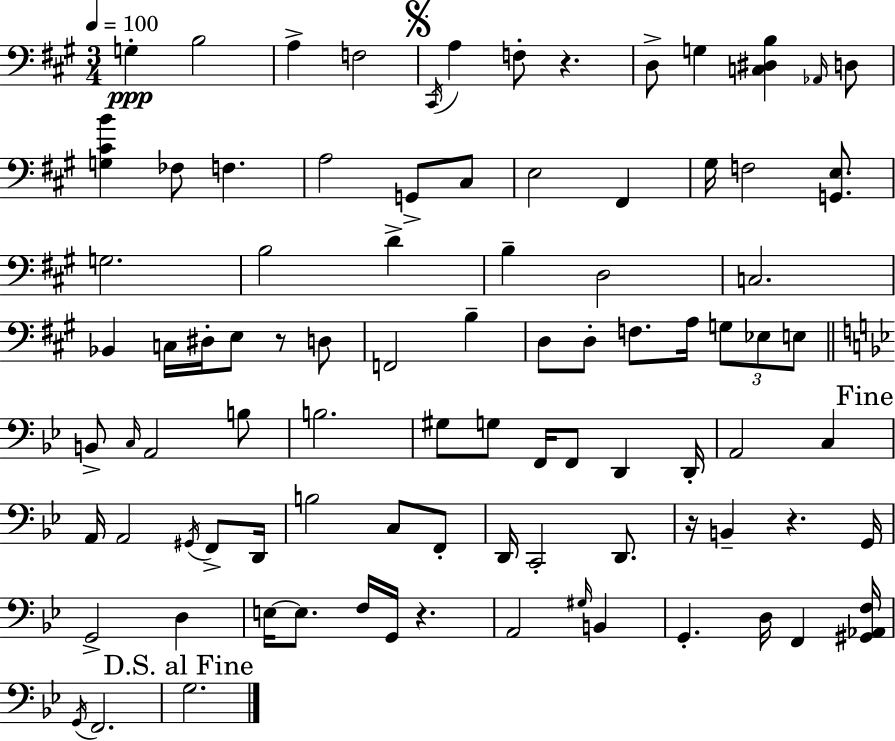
X:1
T:
M:3/4
L:1/8
Q:1/4=100
K:A clef=bass
!ppp!.=G,2 B,4 | !accent!A,2 =F,4 !segno!| {/C,,/2} A,2 .=F, z3 | !accent!D, =G,2 [=C,^D,B,]2 {_A,,/2} =D, |
[=G,CB]2 _F, =F,3 | A,4 !accent!=G,, C, | E,4 F,,2 | G,/2 =F,4 [=G,,E,]3/2 |
=G,6 | B,4 !accent!D2 | !tenuto!B,2 D,4 | =C,6 |
_B,,2 =C,/2 .^D,/2 E, z =D, | =F,,4 !tenuto!B,2 | D, .D, =F,3/2 A,/2 (3=G, _E, =E, ||
K:Gm clef=bass
!accent!=B,, {C,/2} A,,4 =B, | =B,6 | ^G, =G, F,,/2 F,, D,,2 .D,,/2 | A,,4 C,2 "^Fine"|
A,,/2 A,,4 {/^G,,/2} !accent!F,, D,,/2 | =B,4 C, .F,, | D,,/2 .C,,4 D,,3/2 | z/2 !tenuto!=B,,2 z3 G,,/2 |
!accent!G,,4 D,2 | =E,/2- =E,3/2 F,/2 G,,/2 z3 | A,,4 {^G,/2} =B,,2 | .G,,3 D,/2 F,,2 [^G,,_A,,F,]/2 |
{/G,,/2} F,,6 | G,6 "^D.S. al Fine"|]